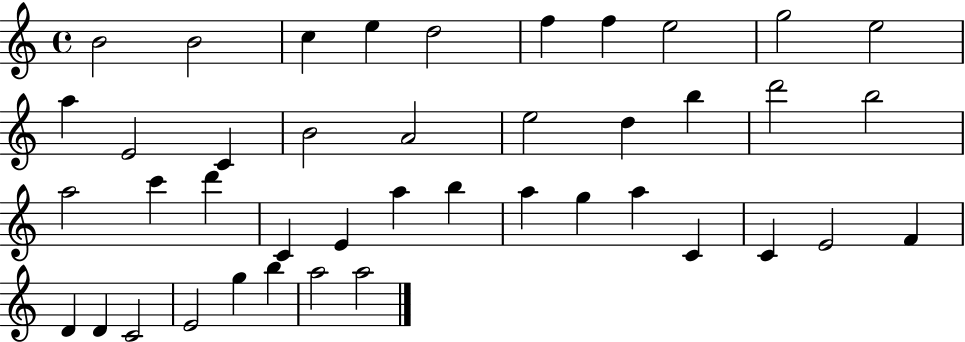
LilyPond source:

{
  \clef treble
  \time 4/4
  \defaultTimeSignature
  \key c \major
  b'2 b'2 | c''4 e''4 d''2 | f''4 f''4 e''2 | g''2 e''2 | \break a''4 e'2 c'4 | b'2 a'2 | e''2 d''4 b''4 | d'''2 b''2 | \break a''2 c'''4 d'''4 | c'4 e'4 a''4 b''4 | a''4 g''4 a''4 c'4 | c'4 e'2 f'4 | \break d'4 d'4 c'2 | e'2 g''4 b''4 | a''2 a''2 | \bar "|."
}